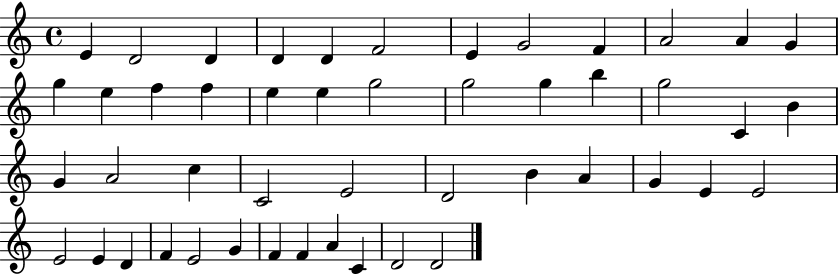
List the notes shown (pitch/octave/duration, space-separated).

E4/q D4/h D4/q D4/q D4/q F4/h E4/q G4/h F4/q A4/h A4/q G4/q G5/q E5/q F5/q F5/q E5/q E5/q G5/h G5/h G5/q B5/q G5/h C4/q B4/q G4/q A4/h C5/q C4/h E4/h D4/h B4/q A4/q G4/q E4/q E4/h E4/h E4/q D4/q F4/q E4/h G4/q F4/q F4/q A4/q C4/q D4/h D4/h